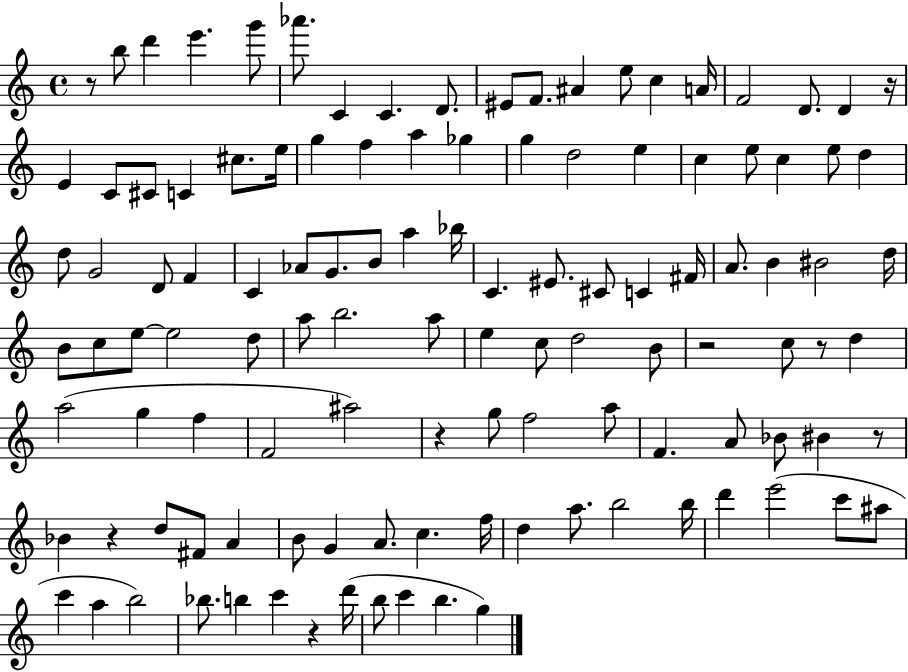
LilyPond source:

{
  \clef treble
  \time 4/4
  \defaultTimeSignature
  \key c \major
  r8 b''8 d'''4 e'''4. g'''8 | aes'''8. c'4 c'4. d'8. | eis'8 f'8. ais'4 e''8 c''4 a'16 | f'2 d'8. d'4 r16 | \break e'4 c'8 cis'8 c'4 cis''8. e''16 | g''4 f''4 a''4 ges''4 | g''4 d''2 e''4 | c''4 e''8 c''4 e''8 d''4 | \break d''8 g'2 d'8 f'4 | c'4 aes'8 g'8. b'8 a''4 bes''16 | c'4. eis'8. cis'8 c'4 fis'16 | a'8. b'4 bis'2 d''16 | \break b'8 c''8 e''8~ e''2 d''8 | a''8 b''2. a''8 | e''4 c''8 d''2 b'8 | r2 c''8 r8 d''4 | \break a''2( g''4 f''4 | f'2 ais''2) | r4 g''8 f''2 a''8 | f'4. a'8 bes'8 bis'4 r8 | \break bes'4 r4 d''8 fis'8 a'4 | b'8 g'4 a'8. c''4. f''16 | d''4 a''8. b''2 b''16 | d'''4 e'''2( c'''8 ais''8 | \break c'''4 a''4 b''2) | bes''8. b''4 c'''4 r4 d'''16( | b''8 c'''4 b''4. g''4) | \bar "|."
}